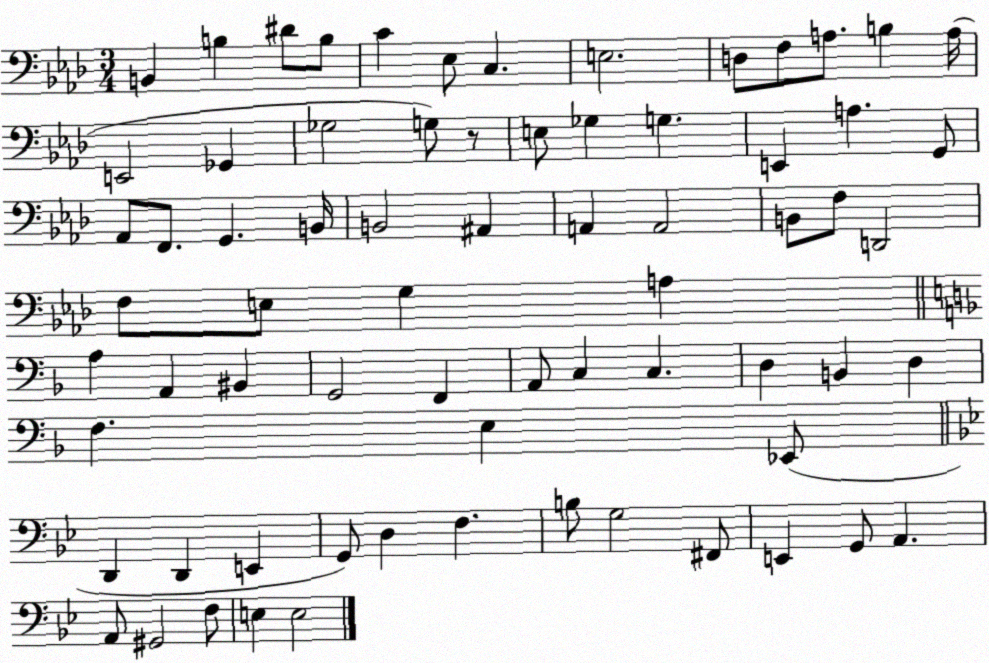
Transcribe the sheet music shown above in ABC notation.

X:1
T:
M:3/4
L:1/8
K:Ab clef=bass
=B,,2 =B,2 ^D =B, | C2 E, C,3 | =E,6 | =D, F, =A,3/2 =B,2 (=A,/2 |
=E,,4 _G,,2 | _G,4 =G,) z | =E, _G,2 =G,3 | =E,,2 =A,3 G,, |
A,, F,,3/2 G,,3 =B,,/2 | =B,,4 ^A,,2 | =A,,2 =A,,4 | =B,, F, =D,,4 |
F, =E, G,2 =A,2 ||
K:Dm clef=bass
A,2 A,,2 ^B,,2 | G,,4 F,,2 | A,, C,2 C,3 | D,2 =B,,2 D,2 |
F,3 E,2 (_E,, ||
K:Bb clef=bass
D,,2 D,,2 =E,,2 | G,,) D,2 F,3 | =B, G,4 ^F,, | =E,,2 G,, A,,3 |
A,, ^G,,4 F, | =E,2 =E,4 |]